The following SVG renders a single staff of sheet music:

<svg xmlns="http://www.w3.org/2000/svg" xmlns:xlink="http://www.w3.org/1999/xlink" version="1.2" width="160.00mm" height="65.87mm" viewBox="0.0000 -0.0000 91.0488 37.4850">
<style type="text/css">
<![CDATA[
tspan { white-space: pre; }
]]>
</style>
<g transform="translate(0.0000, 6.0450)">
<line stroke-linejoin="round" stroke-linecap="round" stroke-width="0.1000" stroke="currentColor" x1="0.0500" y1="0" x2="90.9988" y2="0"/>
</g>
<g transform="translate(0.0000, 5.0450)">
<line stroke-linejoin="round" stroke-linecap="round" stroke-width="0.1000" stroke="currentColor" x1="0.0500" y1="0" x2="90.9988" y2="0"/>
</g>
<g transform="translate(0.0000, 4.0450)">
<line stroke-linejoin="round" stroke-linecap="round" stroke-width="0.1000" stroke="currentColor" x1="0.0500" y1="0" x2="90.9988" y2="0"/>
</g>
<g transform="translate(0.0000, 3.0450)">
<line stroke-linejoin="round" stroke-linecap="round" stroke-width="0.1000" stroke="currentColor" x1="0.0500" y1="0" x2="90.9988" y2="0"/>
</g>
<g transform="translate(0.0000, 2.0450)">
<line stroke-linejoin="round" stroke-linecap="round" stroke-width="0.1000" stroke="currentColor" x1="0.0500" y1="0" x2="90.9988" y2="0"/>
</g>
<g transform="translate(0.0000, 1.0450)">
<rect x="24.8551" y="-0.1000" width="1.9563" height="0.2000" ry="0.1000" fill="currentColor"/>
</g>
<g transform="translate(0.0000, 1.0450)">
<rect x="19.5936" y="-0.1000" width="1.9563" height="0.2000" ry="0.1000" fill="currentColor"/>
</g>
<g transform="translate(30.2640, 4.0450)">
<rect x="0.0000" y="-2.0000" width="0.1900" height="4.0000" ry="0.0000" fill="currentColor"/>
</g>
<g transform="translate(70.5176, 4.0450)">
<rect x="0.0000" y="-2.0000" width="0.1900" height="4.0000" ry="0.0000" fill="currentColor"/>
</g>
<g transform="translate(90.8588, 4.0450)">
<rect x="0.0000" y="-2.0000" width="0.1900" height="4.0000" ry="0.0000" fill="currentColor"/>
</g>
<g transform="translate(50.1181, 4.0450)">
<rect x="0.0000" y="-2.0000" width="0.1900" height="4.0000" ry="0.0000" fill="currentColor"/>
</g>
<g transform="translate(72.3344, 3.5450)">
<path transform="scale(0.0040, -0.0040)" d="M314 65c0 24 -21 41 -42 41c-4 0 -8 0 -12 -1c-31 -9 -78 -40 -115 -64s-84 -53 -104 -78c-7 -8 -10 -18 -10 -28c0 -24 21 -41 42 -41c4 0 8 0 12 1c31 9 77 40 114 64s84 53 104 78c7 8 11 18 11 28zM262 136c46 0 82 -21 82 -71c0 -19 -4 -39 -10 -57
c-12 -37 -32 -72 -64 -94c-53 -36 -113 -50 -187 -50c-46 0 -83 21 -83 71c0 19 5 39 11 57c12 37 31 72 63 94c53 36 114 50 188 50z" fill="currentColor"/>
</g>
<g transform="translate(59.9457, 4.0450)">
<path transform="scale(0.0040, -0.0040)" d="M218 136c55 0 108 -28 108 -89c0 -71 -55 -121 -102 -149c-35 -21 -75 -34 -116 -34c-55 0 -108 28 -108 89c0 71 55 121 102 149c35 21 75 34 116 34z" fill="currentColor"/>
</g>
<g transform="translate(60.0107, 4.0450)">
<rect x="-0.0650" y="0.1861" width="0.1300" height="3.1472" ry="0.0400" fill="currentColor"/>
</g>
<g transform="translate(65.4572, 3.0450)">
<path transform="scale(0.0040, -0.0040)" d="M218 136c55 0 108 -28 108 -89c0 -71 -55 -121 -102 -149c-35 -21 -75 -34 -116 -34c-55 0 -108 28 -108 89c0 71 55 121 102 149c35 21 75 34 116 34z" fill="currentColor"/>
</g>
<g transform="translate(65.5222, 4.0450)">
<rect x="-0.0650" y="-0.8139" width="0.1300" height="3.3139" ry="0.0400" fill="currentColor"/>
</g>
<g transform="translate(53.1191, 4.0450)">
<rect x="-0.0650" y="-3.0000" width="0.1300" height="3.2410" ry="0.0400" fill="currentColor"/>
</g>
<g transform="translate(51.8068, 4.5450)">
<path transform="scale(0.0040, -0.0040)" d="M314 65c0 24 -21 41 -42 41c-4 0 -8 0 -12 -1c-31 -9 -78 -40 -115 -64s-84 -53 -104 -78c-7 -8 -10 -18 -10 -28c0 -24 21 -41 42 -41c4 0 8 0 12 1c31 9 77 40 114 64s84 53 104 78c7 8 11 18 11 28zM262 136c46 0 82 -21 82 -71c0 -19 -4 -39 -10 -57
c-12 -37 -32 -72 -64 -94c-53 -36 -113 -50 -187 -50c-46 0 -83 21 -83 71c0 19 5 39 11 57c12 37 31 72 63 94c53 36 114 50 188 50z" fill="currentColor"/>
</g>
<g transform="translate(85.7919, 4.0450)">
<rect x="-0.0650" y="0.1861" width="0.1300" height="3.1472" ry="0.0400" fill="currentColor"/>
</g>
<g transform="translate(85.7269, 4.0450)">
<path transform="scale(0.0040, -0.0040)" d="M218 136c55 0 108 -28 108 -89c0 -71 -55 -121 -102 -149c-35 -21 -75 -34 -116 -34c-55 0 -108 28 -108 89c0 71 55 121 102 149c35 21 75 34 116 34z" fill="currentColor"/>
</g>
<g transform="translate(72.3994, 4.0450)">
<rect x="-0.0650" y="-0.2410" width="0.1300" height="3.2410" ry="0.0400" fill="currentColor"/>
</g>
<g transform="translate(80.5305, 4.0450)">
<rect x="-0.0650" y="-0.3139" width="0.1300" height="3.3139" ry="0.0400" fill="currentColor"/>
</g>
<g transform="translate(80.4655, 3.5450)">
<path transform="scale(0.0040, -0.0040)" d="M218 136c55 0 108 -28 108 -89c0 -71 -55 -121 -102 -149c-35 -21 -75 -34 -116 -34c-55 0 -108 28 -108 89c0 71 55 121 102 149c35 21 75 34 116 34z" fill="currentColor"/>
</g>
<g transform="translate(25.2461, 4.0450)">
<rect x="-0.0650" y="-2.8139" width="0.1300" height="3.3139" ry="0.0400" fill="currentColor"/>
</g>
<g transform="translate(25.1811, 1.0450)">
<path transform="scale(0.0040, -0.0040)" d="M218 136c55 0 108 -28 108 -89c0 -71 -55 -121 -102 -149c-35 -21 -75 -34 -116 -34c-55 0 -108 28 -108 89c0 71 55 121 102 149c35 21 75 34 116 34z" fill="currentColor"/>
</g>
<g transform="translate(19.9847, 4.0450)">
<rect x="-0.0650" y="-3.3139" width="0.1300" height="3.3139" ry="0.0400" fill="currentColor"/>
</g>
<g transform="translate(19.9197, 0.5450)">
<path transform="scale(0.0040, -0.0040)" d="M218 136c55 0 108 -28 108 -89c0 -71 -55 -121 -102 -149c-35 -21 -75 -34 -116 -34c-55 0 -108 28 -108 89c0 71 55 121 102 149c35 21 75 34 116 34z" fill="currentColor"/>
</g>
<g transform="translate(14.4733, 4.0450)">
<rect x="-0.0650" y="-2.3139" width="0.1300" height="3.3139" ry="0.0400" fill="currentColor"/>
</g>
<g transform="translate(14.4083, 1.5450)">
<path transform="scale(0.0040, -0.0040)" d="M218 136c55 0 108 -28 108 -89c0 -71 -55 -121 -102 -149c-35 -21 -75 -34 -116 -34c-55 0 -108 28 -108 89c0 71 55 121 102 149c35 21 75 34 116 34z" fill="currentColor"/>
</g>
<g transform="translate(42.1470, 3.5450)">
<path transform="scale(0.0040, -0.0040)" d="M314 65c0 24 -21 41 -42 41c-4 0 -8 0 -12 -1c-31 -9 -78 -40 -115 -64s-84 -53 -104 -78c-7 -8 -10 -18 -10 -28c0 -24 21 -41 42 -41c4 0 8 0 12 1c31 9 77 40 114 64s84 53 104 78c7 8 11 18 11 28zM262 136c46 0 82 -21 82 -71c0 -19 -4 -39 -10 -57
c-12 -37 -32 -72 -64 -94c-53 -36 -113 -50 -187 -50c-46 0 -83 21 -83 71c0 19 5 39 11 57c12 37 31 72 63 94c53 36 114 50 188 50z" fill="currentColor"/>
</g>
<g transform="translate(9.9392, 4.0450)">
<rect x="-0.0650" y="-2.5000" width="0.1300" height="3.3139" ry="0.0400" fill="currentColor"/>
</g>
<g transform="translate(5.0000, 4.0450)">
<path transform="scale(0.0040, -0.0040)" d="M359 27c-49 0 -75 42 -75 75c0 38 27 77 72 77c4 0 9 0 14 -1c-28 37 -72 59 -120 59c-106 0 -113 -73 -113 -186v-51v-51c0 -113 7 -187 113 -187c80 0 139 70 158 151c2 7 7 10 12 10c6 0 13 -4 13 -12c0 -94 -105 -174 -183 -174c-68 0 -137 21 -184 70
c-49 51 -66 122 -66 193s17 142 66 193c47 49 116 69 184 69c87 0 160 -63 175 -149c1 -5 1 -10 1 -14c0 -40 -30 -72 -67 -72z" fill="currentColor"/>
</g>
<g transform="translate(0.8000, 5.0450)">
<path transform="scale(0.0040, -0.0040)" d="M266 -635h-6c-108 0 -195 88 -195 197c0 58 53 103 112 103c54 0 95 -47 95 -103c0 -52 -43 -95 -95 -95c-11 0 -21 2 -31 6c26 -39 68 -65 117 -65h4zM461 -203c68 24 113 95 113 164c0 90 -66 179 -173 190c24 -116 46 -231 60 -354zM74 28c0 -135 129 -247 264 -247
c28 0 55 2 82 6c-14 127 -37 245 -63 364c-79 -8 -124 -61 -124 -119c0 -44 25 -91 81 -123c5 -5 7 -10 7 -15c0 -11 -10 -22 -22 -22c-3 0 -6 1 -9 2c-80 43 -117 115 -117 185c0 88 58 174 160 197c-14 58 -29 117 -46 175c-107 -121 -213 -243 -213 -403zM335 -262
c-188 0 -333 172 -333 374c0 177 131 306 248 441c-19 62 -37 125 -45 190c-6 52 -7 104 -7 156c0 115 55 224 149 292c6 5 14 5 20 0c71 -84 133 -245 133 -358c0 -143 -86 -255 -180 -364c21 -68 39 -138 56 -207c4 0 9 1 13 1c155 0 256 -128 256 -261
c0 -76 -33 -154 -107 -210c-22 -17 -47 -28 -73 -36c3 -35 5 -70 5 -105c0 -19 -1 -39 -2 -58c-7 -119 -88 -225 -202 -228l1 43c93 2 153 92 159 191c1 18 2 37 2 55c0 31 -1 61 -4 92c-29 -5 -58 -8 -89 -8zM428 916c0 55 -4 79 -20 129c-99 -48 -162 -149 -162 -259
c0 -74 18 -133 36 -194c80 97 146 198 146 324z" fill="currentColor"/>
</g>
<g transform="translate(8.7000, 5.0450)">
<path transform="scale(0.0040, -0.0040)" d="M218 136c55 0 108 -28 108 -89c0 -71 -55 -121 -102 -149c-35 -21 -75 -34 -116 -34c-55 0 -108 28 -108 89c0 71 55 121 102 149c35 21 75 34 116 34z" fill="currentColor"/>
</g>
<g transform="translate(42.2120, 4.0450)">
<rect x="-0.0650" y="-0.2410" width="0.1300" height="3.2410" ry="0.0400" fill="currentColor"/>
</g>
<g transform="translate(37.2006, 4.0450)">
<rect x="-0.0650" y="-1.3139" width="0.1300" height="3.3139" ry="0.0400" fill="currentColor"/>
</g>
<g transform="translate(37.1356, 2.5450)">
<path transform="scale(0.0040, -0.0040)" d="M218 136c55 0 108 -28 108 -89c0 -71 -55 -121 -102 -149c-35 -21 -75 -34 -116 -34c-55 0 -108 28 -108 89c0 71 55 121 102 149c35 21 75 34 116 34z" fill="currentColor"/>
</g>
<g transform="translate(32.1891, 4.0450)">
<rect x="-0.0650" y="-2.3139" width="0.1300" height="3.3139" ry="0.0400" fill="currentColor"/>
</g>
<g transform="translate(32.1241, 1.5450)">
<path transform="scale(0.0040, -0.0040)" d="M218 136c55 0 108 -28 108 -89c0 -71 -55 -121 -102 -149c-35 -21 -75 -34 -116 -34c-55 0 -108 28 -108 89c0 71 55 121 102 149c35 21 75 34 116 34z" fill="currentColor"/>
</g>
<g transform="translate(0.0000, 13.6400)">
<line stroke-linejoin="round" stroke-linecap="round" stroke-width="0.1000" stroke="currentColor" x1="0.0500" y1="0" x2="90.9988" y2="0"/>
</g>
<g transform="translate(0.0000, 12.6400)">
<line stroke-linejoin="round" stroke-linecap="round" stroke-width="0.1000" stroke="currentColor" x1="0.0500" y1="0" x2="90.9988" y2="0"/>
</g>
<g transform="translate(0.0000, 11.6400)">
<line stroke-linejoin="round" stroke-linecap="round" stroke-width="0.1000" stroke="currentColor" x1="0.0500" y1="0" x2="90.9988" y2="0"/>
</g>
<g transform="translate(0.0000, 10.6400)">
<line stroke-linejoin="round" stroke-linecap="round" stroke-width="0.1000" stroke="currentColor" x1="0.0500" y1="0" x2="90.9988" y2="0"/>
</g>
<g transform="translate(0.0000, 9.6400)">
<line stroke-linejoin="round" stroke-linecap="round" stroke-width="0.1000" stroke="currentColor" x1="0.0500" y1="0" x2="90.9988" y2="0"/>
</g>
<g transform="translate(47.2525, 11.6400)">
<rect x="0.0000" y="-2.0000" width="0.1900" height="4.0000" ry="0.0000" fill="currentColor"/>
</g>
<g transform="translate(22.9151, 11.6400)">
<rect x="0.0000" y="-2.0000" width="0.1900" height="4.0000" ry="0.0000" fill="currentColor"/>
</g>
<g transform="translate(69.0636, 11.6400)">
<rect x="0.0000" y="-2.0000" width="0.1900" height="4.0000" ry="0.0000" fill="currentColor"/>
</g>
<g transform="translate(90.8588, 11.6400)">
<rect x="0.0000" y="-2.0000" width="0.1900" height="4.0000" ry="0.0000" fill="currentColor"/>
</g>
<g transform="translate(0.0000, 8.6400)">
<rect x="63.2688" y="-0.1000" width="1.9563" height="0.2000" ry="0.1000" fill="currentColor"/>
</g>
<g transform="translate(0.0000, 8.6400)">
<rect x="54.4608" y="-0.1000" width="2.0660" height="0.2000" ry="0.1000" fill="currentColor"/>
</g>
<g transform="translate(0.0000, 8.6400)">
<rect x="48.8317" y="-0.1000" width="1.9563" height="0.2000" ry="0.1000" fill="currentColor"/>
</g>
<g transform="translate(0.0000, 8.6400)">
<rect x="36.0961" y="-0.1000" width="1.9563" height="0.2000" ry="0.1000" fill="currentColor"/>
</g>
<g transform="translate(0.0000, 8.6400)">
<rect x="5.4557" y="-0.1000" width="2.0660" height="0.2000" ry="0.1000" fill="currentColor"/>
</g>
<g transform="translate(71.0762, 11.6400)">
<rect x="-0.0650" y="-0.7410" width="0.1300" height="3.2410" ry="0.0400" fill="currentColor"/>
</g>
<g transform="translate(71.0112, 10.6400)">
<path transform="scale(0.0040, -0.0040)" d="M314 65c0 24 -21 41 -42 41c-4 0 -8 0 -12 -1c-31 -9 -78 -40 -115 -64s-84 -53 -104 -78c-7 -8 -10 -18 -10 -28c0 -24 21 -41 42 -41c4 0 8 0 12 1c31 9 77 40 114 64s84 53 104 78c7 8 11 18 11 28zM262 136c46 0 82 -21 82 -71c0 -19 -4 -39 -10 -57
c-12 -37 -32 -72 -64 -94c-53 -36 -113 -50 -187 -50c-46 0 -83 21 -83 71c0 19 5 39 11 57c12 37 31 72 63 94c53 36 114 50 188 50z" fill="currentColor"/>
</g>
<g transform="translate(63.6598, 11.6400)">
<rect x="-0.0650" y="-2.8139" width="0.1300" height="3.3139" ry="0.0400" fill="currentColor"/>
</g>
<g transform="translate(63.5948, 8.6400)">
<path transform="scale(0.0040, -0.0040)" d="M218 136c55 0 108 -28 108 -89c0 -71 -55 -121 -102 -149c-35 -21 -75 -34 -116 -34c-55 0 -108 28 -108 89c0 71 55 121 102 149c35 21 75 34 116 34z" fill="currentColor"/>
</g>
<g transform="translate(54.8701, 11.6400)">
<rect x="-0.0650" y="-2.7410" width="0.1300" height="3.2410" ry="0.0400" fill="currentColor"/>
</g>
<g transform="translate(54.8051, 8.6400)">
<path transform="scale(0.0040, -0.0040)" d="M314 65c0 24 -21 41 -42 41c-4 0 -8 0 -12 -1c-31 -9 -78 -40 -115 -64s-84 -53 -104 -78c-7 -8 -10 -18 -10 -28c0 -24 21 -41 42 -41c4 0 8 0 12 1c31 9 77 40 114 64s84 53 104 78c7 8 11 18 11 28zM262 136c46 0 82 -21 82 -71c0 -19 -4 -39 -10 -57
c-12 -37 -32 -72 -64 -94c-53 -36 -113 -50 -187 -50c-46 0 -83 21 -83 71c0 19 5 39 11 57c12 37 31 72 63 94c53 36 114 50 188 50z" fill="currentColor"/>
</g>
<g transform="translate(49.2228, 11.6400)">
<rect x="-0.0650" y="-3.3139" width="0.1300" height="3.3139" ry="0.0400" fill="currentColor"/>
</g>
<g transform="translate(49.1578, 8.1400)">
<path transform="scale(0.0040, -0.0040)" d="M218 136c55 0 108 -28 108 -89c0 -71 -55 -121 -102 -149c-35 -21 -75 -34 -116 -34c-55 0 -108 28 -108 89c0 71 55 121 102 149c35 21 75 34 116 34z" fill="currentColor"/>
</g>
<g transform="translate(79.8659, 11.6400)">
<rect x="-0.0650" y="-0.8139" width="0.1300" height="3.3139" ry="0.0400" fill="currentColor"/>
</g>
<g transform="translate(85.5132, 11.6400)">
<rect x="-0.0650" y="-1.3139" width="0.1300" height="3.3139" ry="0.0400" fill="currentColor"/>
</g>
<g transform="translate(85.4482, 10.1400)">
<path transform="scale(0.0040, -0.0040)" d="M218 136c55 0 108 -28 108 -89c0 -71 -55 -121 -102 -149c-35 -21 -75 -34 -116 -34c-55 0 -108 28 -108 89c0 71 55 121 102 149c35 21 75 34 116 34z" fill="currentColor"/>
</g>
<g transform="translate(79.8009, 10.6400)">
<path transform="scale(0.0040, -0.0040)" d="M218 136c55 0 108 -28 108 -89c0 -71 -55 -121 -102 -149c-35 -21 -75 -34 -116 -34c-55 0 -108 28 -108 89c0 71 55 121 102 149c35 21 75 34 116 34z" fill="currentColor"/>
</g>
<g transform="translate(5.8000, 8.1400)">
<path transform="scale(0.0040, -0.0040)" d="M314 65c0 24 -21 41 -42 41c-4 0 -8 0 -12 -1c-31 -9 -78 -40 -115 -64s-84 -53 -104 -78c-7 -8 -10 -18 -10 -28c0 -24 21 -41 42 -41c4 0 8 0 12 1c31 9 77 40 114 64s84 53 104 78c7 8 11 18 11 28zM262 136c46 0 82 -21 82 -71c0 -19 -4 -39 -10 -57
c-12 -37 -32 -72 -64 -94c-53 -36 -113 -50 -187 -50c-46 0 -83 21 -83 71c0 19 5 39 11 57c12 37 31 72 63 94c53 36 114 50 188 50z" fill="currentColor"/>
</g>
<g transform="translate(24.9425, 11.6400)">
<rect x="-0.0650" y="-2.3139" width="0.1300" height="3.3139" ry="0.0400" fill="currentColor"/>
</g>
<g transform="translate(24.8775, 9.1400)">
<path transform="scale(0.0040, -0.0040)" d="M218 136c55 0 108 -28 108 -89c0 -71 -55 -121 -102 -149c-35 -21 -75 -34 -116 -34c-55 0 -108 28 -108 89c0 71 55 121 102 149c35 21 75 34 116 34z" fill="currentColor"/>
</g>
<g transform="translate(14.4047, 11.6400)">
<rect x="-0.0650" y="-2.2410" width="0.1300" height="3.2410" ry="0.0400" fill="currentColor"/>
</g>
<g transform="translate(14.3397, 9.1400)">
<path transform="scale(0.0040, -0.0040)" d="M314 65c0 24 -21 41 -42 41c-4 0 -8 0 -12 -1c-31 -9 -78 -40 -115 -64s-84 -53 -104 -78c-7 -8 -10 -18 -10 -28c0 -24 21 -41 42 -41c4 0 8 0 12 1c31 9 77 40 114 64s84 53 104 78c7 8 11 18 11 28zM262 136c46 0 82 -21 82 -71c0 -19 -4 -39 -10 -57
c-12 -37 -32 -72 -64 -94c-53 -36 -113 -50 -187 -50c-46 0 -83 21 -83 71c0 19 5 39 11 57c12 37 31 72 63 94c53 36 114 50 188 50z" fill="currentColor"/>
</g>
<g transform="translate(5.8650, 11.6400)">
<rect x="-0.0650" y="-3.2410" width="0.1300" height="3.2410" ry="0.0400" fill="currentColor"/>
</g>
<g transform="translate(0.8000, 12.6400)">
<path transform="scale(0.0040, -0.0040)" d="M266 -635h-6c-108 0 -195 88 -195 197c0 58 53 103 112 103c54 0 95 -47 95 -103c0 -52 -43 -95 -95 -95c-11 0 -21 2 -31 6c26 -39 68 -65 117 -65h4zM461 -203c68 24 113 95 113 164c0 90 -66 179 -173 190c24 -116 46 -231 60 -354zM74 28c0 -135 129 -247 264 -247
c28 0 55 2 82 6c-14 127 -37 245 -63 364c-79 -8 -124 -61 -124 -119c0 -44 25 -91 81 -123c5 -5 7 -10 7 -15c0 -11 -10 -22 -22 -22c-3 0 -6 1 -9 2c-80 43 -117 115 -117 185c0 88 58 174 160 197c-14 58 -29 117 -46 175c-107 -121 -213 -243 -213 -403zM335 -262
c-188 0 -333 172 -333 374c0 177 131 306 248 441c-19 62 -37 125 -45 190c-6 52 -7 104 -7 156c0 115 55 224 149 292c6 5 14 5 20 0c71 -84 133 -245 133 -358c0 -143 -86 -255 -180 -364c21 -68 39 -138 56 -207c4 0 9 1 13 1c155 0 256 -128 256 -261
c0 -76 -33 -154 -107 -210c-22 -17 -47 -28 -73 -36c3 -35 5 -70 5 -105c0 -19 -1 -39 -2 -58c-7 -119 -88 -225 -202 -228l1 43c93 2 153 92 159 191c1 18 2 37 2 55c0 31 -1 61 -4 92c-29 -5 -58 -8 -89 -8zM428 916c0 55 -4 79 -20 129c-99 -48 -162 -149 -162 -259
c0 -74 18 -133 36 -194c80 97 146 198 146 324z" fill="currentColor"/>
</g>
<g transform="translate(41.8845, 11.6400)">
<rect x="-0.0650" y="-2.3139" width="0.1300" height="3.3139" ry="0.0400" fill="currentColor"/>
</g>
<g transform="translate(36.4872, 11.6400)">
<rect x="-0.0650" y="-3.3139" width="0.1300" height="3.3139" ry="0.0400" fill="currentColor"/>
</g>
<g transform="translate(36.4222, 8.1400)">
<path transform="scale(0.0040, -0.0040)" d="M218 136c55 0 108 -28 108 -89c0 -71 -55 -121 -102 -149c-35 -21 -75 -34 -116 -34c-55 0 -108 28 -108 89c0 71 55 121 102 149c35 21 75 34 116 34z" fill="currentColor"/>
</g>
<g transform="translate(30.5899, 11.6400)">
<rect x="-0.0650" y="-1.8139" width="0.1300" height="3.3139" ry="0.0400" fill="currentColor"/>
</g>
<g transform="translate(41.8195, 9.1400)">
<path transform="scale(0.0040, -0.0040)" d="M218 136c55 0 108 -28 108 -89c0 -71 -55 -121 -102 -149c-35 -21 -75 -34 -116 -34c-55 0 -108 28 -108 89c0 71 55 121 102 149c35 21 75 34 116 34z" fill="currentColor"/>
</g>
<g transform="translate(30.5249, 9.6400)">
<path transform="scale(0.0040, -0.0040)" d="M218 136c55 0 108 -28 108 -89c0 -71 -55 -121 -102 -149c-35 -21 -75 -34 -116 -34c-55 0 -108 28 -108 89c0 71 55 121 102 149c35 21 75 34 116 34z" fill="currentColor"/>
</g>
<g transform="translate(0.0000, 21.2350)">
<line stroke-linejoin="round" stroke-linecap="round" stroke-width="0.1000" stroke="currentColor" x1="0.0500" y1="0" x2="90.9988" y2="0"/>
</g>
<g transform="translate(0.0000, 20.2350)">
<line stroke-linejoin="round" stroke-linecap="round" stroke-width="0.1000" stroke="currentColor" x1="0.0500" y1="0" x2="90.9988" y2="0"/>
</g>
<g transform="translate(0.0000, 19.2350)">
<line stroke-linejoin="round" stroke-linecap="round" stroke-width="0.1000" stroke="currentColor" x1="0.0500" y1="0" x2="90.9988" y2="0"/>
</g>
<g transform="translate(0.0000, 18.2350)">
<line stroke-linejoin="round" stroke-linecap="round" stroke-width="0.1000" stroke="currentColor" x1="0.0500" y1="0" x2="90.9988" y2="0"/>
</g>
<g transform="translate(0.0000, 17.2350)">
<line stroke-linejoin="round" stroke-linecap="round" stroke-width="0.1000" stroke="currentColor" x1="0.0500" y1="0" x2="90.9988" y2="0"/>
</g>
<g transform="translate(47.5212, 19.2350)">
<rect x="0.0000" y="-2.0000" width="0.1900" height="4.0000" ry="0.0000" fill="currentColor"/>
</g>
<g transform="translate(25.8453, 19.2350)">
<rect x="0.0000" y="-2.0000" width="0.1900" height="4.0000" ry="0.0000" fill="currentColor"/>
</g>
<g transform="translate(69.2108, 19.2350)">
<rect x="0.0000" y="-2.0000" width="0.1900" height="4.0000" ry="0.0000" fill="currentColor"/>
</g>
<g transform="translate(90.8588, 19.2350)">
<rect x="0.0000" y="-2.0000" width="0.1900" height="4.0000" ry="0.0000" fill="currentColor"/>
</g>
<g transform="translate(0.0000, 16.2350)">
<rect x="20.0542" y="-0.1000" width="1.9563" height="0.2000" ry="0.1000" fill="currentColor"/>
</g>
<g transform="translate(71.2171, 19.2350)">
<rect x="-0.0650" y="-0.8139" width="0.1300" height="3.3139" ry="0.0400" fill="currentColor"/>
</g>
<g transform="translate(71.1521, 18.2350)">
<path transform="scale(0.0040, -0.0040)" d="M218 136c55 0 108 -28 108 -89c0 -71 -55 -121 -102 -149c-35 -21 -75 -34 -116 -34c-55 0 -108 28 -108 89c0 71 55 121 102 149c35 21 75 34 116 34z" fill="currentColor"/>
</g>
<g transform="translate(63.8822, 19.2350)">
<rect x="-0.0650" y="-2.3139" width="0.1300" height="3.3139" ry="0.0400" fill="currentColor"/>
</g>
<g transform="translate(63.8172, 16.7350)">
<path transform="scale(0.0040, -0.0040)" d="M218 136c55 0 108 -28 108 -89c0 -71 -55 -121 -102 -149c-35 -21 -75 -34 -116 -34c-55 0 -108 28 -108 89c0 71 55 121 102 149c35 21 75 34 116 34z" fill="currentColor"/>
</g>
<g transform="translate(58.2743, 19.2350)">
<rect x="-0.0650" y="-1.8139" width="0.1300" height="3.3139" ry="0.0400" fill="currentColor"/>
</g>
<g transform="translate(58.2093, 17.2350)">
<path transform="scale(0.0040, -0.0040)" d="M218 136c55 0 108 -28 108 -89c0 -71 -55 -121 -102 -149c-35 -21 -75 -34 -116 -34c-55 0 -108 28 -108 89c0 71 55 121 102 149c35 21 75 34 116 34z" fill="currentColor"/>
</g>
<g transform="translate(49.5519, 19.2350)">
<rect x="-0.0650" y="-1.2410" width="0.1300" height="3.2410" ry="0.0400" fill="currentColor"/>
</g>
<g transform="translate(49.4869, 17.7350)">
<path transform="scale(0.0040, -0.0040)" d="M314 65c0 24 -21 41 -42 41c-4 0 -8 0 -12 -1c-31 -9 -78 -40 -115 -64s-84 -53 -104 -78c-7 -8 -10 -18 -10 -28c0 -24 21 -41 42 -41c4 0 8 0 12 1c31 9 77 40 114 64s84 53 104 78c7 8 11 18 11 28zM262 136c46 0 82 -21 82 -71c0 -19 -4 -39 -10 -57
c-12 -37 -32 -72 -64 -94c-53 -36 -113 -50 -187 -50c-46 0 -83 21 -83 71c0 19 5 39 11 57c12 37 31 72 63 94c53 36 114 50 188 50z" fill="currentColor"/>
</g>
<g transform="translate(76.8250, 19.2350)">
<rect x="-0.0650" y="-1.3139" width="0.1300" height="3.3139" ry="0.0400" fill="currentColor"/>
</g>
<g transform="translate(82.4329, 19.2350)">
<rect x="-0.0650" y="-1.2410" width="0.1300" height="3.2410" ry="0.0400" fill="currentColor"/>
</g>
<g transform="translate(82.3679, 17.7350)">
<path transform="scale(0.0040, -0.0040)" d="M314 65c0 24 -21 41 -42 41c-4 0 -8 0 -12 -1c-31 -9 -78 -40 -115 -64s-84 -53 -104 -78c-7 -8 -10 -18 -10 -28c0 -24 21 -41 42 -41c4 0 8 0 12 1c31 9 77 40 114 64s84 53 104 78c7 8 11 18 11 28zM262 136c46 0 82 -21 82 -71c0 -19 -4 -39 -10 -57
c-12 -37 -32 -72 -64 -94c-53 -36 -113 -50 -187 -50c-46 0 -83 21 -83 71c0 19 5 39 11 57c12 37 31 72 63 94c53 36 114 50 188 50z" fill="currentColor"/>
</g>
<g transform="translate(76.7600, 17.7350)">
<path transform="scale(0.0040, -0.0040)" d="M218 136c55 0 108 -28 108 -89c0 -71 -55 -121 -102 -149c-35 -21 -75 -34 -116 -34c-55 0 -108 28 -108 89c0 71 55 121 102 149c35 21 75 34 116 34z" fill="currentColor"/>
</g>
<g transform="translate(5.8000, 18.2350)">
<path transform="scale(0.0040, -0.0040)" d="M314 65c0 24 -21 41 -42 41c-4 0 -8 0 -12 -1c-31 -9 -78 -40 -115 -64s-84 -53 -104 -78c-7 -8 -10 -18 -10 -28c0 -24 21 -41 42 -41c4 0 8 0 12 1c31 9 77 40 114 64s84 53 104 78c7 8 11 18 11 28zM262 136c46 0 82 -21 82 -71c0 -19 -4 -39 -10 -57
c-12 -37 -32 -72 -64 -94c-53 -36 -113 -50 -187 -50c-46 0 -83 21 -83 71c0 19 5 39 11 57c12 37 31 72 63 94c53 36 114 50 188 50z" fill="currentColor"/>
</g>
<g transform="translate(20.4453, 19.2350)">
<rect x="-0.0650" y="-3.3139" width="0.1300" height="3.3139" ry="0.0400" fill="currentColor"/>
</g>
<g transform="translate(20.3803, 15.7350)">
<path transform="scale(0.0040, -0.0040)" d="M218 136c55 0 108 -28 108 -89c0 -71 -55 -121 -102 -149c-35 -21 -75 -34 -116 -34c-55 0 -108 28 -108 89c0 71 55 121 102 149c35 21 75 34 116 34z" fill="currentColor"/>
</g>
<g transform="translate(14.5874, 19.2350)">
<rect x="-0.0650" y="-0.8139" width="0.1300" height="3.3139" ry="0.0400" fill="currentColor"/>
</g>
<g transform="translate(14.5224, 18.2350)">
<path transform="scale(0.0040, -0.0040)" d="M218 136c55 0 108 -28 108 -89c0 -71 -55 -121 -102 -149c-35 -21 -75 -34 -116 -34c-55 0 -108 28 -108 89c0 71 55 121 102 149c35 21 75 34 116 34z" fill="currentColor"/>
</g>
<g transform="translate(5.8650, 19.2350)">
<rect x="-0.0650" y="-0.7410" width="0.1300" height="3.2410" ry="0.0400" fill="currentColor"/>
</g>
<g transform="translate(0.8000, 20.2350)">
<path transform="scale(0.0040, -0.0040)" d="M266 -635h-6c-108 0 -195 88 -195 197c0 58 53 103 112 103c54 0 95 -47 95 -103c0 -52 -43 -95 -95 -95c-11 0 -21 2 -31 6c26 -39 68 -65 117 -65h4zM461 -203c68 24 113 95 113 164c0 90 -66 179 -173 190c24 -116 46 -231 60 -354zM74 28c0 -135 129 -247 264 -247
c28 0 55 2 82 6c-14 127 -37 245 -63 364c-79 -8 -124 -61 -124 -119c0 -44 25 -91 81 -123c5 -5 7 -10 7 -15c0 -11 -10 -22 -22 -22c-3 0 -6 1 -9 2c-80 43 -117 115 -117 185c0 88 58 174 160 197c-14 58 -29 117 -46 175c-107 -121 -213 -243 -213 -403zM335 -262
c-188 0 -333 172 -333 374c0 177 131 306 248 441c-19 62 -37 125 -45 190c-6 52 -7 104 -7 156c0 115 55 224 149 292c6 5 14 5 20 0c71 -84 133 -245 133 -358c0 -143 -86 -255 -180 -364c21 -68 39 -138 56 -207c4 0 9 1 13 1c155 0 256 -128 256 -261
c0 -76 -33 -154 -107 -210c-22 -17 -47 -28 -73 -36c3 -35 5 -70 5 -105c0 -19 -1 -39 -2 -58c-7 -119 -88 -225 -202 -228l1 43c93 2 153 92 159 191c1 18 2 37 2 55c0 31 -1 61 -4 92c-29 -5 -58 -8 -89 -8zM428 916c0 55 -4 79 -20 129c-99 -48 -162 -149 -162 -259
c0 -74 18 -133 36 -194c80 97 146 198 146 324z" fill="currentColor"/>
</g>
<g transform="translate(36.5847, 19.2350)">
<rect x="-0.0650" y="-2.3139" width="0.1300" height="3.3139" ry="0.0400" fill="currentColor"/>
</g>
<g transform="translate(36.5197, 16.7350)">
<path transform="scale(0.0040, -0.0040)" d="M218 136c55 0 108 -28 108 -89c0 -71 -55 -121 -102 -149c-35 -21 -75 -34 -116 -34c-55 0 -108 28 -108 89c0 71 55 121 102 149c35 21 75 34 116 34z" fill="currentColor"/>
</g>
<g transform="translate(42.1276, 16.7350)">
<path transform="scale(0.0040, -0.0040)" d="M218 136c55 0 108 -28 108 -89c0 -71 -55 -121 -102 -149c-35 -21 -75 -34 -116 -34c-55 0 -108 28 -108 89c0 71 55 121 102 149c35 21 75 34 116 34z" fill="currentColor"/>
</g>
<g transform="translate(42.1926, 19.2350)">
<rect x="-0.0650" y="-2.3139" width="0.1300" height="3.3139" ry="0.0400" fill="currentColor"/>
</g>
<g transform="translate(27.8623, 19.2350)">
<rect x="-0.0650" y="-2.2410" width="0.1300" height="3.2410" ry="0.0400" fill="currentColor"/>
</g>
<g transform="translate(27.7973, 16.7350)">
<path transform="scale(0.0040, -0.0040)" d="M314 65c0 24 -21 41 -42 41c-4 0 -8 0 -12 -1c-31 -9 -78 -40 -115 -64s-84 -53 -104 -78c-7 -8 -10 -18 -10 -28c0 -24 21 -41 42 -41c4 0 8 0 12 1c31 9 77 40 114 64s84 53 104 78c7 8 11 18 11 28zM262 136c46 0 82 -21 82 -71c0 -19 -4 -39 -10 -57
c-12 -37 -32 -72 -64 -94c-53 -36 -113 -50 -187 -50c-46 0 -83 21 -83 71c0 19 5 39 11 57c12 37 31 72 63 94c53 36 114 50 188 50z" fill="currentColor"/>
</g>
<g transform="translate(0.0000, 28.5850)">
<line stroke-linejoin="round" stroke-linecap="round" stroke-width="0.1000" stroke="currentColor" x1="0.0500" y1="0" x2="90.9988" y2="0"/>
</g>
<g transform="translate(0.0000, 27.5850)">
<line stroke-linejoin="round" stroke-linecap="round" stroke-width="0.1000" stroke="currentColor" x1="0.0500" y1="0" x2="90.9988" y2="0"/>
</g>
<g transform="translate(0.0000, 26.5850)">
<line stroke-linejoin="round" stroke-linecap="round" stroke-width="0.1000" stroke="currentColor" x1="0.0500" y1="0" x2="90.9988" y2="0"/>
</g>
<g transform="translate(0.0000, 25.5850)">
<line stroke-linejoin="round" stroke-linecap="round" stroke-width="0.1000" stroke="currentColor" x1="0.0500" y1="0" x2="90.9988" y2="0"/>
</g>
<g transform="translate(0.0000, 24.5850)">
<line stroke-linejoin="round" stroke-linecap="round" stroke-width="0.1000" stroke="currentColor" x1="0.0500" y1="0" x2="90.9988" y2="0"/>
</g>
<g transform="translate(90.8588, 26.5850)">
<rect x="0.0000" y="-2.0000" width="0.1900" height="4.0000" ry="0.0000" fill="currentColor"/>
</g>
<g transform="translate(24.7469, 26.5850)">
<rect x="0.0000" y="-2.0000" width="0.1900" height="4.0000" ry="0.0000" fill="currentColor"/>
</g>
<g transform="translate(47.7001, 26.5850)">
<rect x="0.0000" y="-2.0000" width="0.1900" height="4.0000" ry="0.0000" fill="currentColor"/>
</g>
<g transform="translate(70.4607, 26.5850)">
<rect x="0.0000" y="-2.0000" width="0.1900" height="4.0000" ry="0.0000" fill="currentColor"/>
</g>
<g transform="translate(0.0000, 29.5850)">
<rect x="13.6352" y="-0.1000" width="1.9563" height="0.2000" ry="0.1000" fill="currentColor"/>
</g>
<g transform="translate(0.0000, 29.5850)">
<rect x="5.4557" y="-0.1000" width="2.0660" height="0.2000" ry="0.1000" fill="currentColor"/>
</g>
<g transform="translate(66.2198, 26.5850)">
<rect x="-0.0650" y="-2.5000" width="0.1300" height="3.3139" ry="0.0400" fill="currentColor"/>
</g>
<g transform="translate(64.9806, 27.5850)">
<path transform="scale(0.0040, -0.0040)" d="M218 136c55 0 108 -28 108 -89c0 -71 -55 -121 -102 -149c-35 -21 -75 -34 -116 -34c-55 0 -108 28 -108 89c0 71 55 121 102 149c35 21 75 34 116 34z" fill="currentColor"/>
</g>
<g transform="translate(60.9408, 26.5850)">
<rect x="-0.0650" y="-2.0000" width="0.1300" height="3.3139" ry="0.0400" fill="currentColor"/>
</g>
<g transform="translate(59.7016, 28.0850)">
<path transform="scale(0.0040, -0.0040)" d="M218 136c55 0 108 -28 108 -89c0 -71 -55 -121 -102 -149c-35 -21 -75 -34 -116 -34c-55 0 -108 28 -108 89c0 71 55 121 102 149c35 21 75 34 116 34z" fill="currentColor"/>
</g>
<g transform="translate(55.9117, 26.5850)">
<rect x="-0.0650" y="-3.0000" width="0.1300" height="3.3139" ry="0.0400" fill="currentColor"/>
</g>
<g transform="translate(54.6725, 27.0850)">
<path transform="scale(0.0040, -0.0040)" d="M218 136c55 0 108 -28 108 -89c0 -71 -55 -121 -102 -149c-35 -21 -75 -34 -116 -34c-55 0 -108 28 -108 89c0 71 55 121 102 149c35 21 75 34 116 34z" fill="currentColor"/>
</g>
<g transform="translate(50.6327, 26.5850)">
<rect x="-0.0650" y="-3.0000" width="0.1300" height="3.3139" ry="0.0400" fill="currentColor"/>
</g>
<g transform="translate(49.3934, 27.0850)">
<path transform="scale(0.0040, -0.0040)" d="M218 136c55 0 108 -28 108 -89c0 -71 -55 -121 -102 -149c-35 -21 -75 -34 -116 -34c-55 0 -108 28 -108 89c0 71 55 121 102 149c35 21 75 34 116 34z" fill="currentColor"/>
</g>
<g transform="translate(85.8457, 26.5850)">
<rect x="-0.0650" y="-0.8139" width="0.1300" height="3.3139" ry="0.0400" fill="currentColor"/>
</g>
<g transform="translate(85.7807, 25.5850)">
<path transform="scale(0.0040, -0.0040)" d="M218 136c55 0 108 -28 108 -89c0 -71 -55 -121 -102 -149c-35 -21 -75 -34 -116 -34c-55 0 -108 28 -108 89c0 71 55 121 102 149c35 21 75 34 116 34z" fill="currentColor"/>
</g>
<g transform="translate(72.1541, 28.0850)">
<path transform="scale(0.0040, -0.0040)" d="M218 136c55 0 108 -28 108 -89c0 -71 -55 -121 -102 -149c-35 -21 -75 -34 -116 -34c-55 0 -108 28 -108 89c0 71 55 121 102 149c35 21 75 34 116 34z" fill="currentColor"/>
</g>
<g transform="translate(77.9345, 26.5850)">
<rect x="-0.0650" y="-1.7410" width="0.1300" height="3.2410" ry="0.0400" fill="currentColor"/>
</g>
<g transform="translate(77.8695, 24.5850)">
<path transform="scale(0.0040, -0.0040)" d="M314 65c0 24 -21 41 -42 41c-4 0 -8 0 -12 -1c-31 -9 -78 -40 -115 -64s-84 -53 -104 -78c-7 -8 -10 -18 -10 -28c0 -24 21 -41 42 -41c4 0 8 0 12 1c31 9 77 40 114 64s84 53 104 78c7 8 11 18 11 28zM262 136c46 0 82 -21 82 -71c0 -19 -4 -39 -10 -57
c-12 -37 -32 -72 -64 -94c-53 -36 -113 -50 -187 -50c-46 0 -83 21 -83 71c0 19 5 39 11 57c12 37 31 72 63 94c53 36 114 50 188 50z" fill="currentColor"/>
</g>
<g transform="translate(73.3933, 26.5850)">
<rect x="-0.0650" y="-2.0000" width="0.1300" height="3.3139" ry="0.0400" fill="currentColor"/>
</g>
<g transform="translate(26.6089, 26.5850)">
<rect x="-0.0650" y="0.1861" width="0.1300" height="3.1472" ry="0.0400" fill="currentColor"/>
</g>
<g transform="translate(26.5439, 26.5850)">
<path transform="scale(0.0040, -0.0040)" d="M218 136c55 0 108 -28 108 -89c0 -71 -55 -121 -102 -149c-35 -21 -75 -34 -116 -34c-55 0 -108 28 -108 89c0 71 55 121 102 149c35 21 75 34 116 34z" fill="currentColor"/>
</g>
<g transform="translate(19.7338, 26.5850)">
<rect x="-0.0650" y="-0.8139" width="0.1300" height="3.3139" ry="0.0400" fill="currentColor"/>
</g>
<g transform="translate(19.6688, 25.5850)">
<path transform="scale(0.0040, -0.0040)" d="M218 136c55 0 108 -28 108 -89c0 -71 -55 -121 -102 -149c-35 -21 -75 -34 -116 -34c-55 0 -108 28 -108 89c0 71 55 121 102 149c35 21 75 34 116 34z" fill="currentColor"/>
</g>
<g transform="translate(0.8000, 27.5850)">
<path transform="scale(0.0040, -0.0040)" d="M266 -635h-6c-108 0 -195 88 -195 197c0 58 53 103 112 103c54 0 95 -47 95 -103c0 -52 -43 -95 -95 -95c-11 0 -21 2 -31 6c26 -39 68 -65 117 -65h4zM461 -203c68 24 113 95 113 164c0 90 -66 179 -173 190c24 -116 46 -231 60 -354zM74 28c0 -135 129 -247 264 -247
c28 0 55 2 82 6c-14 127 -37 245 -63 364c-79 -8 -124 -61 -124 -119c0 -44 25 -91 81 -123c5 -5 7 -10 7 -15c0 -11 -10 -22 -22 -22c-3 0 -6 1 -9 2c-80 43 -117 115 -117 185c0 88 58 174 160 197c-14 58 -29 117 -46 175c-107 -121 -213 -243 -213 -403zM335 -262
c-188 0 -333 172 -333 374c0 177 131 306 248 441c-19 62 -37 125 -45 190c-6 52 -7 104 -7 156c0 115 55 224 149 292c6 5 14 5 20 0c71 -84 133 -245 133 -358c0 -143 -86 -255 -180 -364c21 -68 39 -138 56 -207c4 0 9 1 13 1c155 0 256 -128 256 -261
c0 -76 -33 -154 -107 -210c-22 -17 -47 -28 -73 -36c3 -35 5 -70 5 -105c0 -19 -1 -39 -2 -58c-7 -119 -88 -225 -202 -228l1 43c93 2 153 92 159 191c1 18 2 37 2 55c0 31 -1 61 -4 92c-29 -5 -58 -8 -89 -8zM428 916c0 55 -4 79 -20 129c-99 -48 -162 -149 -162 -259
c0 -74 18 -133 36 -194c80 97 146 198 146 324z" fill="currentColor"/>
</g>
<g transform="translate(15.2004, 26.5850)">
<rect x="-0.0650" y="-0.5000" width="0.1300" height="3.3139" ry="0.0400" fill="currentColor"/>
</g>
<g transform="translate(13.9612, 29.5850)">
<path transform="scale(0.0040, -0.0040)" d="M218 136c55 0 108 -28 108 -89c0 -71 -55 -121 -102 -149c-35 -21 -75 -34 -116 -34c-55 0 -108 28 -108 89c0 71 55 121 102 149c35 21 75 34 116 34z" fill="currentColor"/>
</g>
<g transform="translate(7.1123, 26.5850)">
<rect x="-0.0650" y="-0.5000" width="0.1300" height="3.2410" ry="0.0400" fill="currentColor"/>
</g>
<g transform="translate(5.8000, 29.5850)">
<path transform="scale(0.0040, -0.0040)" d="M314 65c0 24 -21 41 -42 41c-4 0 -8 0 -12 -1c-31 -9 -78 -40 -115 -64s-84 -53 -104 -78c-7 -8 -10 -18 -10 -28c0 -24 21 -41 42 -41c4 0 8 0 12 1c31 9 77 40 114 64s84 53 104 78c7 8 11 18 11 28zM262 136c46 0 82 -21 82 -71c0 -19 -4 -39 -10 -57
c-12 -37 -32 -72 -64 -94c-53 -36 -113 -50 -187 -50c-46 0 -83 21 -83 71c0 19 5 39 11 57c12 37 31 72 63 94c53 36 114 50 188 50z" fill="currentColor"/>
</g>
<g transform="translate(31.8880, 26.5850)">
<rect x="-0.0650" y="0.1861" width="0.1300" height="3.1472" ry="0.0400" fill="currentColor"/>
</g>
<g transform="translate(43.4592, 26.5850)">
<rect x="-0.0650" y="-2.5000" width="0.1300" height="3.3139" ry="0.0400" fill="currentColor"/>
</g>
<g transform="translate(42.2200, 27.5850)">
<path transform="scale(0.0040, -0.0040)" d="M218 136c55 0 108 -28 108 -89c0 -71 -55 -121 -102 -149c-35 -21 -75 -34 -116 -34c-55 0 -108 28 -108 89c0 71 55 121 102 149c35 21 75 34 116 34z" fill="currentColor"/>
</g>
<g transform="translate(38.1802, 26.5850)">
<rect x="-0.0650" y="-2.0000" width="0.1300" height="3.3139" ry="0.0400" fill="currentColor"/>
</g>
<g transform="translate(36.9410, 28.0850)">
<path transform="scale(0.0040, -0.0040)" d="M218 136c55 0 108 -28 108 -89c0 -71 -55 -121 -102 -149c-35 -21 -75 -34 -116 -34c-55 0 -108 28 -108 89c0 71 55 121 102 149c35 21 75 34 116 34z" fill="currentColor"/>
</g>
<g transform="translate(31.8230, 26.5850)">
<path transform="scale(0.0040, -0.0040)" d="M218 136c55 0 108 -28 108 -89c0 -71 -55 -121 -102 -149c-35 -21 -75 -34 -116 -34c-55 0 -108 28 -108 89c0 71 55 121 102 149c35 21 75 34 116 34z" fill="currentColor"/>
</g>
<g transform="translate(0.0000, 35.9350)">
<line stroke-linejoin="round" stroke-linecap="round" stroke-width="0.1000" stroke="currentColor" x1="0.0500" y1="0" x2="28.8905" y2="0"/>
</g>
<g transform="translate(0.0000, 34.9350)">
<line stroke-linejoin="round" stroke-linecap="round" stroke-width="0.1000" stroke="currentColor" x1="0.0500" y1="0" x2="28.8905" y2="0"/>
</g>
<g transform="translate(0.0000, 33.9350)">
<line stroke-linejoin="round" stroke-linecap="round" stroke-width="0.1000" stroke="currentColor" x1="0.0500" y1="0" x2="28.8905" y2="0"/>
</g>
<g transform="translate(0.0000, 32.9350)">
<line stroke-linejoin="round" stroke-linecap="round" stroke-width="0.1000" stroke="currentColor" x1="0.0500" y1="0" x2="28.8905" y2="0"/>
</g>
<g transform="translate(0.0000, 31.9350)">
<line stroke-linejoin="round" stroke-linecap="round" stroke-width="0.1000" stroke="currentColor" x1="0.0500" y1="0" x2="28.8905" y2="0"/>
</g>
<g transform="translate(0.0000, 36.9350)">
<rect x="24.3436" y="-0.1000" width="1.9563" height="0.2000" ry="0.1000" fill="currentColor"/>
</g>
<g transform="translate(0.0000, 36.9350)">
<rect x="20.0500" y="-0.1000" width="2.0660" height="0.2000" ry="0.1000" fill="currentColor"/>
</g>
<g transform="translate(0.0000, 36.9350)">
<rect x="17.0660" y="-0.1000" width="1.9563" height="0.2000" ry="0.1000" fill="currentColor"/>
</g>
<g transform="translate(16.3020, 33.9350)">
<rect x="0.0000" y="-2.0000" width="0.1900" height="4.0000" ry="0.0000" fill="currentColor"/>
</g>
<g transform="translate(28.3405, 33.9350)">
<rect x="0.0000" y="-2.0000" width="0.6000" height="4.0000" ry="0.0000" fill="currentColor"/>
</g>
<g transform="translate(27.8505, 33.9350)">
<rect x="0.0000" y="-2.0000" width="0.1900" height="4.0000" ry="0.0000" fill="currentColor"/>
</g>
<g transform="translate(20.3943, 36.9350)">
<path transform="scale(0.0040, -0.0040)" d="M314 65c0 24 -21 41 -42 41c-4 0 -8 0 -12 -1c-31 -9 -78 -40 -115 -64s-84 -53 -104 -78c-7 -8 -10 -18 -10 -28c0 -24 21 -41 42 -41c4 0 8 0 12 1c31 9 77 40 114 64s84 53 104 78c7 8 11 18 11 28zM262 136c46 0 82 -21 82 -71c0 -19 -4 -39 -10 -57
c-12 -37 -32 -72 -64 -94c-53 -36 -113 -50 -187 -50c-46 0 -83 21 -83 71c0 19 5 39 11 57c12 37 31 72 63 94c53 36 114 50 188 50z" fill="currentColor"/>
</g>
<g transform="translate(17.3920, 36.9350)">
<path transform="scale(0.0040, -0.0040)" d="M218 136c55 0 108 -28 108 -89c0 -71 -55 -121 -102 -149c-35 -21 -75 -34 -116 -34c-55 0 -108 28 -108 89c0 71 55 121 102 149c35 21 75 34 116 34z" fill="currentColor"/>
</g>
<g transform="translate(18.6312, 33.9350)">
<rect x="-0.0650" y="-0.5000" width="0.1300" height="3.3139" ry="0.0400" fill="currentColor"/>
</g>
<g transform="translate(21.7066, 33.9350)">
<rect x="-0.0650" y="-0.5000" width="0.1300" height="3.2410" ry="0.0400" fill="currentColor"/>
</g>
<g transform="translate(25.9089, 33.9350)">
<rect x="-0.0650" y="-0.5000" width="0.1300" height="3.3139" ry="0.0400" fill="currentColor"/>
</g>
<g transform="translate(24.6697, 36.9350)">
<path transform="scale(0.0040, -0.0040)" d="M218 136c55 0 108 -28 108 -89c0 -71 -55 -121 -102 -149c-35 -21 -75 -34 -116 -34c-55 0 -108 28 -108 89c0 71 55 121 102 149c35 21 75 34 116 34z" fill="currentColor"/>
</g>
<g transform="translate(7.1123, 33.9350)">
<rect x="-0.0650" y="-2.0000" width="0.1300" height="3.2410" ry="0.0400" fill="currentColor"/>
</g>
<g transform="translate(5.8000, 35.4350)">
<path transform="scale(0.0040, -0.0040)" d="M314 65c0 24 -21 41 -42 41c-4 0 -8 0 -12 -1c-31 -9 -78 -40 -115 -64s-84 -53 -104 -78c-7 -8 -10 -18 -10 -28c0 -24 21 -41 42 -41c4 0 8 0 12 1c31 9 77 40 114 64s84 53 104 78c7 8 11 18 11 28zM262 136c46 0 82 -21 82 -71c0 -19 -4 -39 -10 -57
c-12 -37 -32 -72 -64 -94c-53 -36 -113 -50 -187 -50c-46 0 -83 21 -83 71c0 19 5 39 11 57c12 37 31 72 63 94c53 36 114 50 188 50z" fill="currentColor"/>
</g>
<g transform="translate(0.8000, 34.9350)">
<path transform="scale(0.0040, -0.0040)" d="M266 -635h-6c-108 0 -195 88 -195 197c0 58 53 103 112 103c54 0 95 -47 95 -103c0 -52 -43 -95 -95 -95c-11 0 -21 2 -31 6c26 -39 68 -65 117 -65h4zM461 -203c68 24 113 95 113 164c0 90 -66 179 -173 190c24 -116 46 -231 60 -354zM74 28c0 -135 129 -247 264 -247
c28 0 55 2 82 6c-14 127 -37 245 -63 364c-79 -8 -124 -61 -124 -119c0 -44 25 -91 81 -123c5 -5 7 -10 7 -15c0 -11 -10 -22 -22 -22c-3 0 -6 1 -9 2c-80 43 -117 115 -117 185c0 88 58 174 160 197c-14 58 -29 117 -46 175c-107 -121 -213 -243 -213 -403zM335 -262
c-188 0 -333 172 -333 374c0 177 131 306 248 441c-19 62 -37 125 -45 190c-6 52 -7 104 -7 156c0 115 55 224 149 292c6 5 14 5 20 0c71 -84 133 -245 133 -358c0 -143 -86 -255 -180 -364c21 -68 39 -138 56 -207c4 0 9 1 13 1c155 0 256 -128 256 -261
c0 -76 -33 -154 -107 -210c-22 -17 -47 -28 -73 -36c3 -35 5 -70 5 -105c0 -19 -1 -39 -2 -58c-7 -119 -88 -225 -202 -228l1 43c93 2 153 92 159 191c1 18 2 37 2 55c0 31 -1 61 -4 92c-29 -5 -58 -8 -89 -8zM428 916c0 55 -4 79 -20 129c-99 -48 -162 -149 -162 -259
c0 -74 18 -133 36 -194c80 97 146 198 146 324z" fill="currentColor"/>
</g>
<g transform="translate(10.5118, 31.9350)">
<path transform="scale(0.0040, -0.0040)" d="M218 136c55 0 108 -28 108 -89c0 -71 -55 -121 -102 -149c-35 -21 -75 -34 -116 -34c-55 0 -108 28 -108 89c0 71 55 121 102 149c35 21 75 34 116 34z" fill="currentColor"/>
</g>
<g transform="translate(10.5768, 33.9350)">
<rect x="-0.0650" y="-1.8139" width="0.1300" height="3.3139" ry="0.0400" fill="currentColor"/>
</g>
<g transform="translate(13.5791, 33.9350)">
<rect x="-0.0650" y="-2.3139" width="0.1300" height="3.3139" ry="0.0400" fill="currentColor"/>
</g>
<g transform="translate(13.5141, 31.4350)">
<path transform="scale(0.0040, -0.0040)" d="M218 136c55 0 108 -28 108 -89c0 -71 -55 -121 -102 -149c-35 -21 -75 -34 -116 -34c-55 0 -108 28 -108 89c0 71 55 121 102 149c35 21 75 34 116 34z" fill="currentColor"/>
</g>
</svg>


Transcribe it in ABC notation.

X:1
T:
M:C
L:1/8
K:C
G2 g2 b2 a2 | g2 e2 c4 | A4 B2 d2 | c4 c2 B2 |
b4 g4 | g2 f2 b2 g2 | b2 a4 a2 | d4 d2 e2 |
d4 d2 b2 | g4 g2 g2 | e4 f2 g2 | d2 e2 e4 |
C4 C2 d2 | B2 B2 F2 G2 | A2 A2 F2 G2 | F2 f4 d2 |
F4 f2 g2 | C2 C4 C2 |]